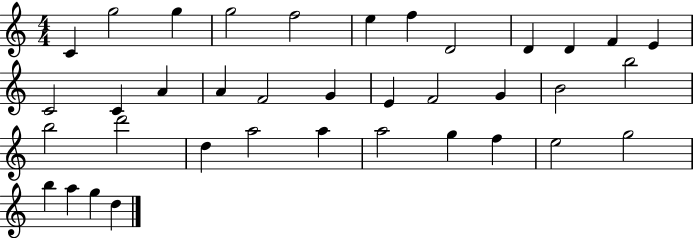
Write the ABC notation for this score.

X:1
T:
M:4/4
L:1/8
K:C
C2 g4 g2 | g4 f4 | e2 f2 D4 | D2 D2 F2 E2 |
C4 C2 A2 | A2 F4 G2 | E2 F4 G2 | B4 b4 |
b4 d'4 | d2 a4 a2 | a4 g2 f2 | e4 g4 |
b2 a2 g2 d2 |]